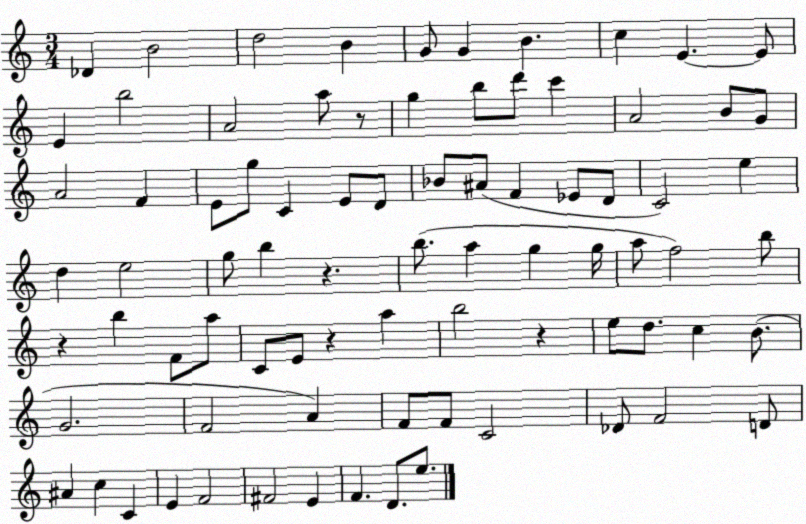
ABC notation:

X:1
T:
M:3/4
L:1/8
K:C
_D2 B4 | d4 B2 | G G2 B3 | c2 E3- E |
E2 b4 | A4 a z | g2 b d' c'2 | A4 B G |
A4 F2 | E g C2 E D | _B (^A F2 _E D | C4) e2 |
d2 e4 | g b2 z3 | (b3/2 a2 g2 g/2 | a f4) b |
z2 b2 F a | C E z2 a2 | b4 z2 | e d3/2 c2 (B3/2 |
G6 | F4 A2) | F F C4 | _D F4 =D |
^A2 c2 C2 | E2 F4 | ^F4 E2 | F3 D3/2 e3/2 |]